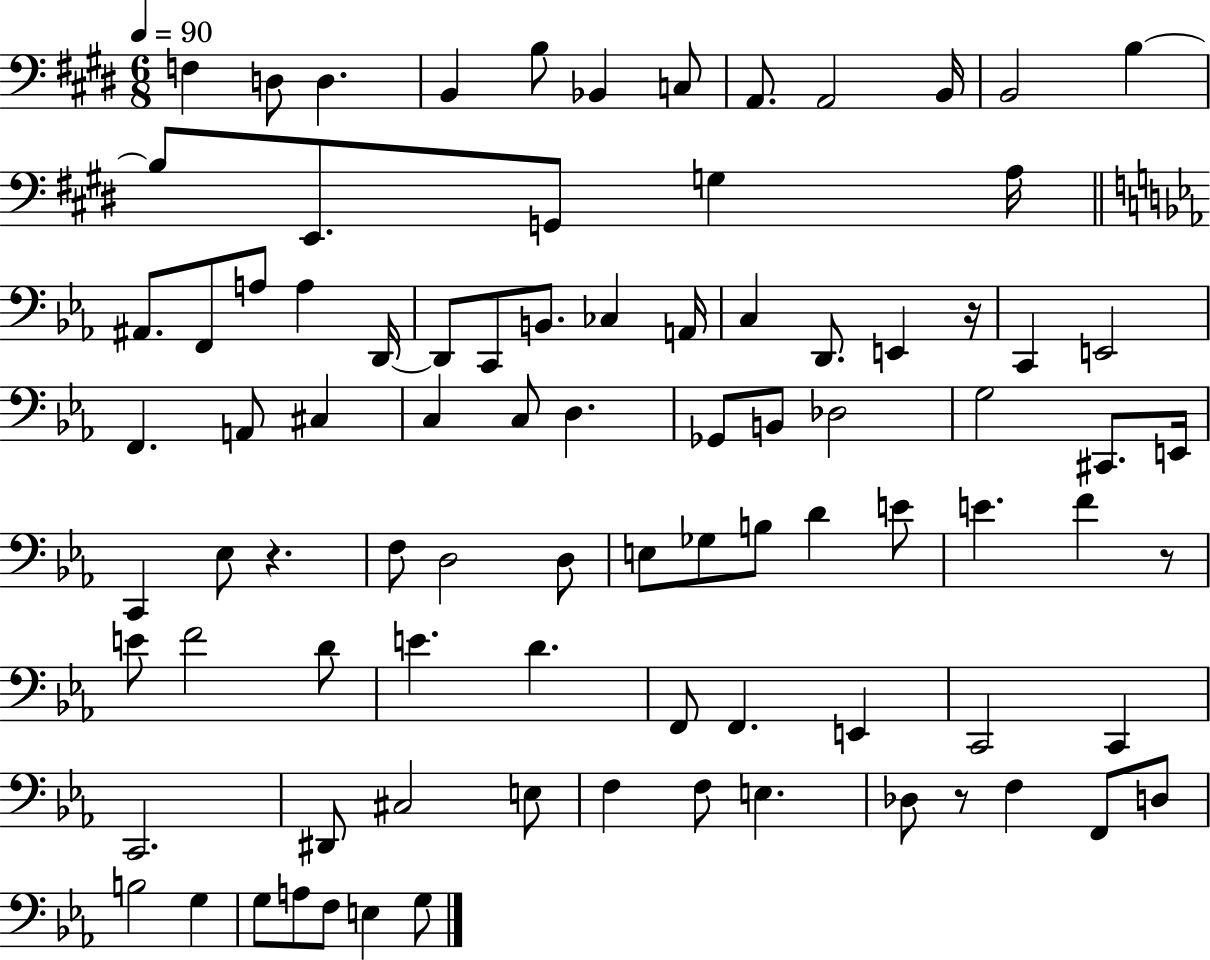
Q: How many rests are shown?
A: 4